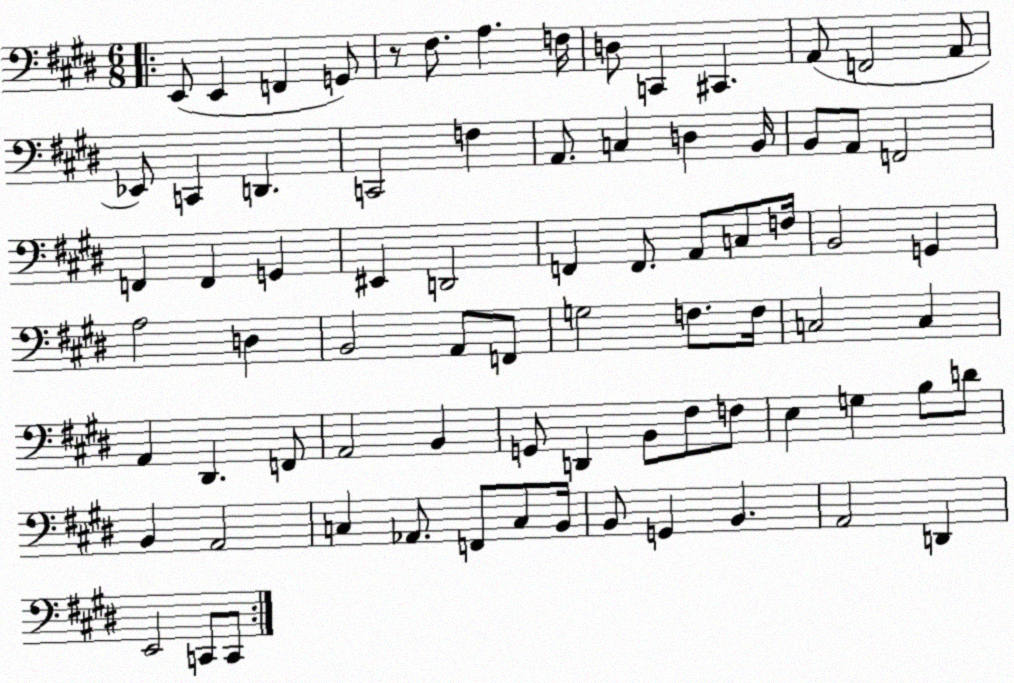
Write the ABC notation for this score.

X:1
T:
M:6/8
L:1/8
K:E clef=bass
|: (E,, E,,2 =F,,2 =G,,) | z F,3/2 A,3 =F,/2 | =D, =C,,2 ^C,,3 | (A,, =F,,4 A,, |
_E,,) =C,,2 =D,,3 | =C,,4 =F,2 | A,,3/2 =C,2 =D,2 B,,/2 | B,, A,, =F,,4 |
=F,,2 =F,,2 =G,,2 | ^E,,2 =D,,4 | =F,,2 =F,,3/2 A,, =C, =F,/2 | B,,4 =G,,2 |
A,4 =D,2 | B,,4 A,, =F,, | =G,4 =F,3/2 =F,/2 | =C,4 =C,2 |
A,,2 D,,3 =F,, | A,,4 B,,2 | =G,, =D,,2 B,, F, =F, | E,2 =G,2 B, =D |
B,,2 A,,4 | =C,2 _A,,3/2 =F,, =C, B,,/2 | B,, =G,,2 B,,3 | A,,4 =D,,2 |
E,,4 =C,, =C,, :|